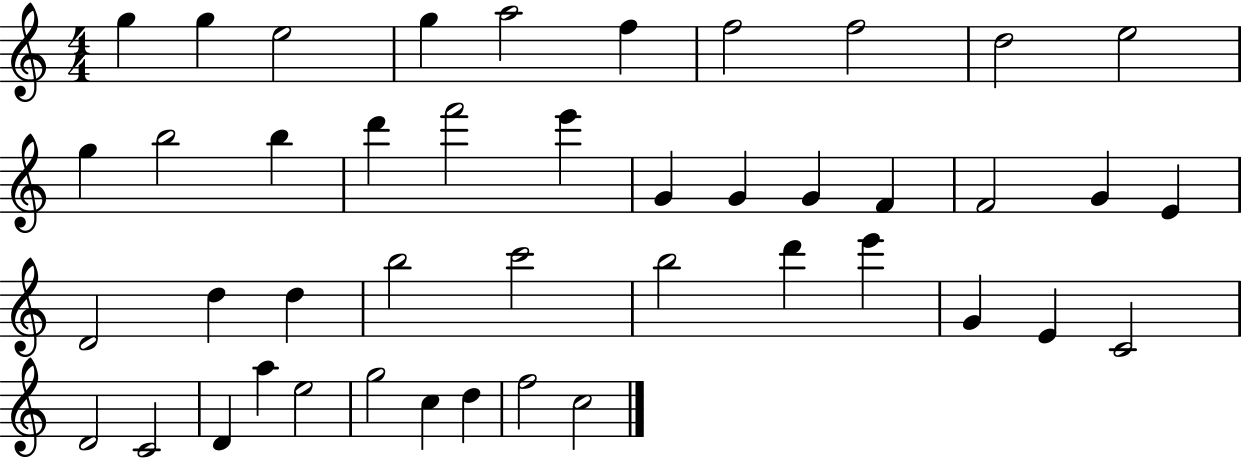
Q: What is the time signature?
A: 4/4